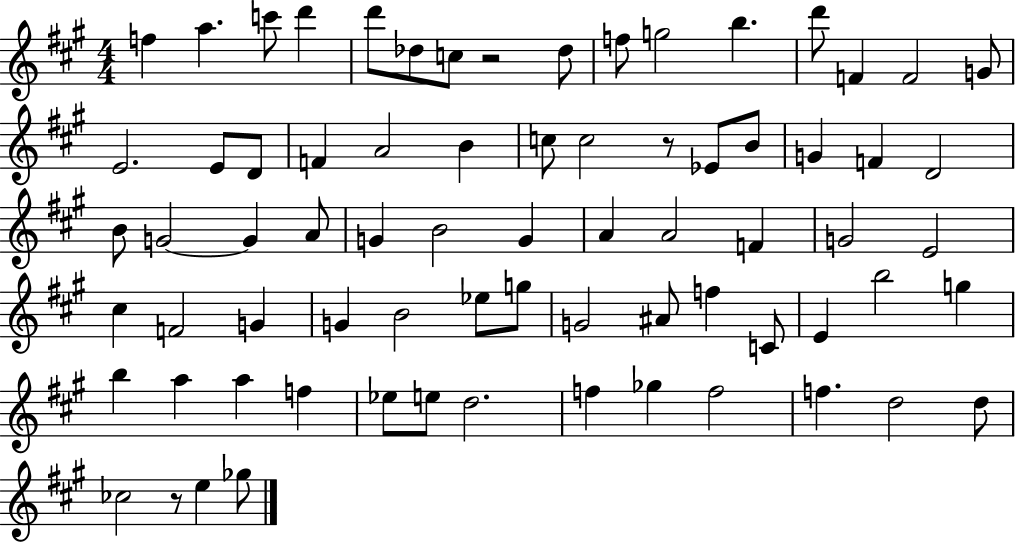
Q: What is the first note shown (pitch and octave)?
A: F5